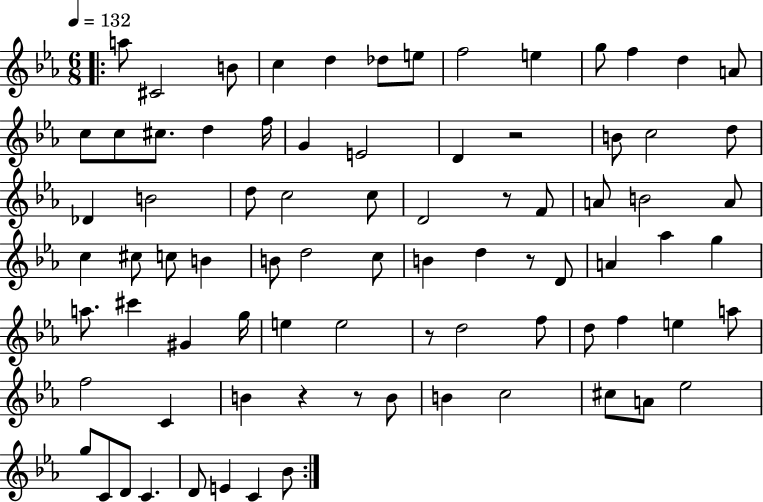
{
  \clef treble
  \numericTimeSignature
  \time 6/8
  \key ees \major
  \tempo 4 = 132
  \repeat volta 2 { \bar ".|:" a''8 cis'2 b'8 | c''4 d''4 des''8 e''8 | f''2 e''4 | g''8 f''4 d''4 a'8 | \break c''8 c''8 cis''8. d''4 f''16 | g'4 e'2 | d'4 r2 | b'8 c''2 d''8 | \break des'4 b'2 | d''8 c''2 c''8 | d'2 r8 f'8 | a'8 b'2 a'8 | \break c''4 cis''8 c''8 b'4 | b'8 d''2 c''8 | b'4 d''4 r8 d'8 | a'4 aes''4 g''4 | \break a''8. cis'''4 gis'4 g''16 | e''4 e''2 | r8 d''2 f''8 | d''8 f''4 e''4 a''8 | \break f''2 c'4 | b'4 r4 r8 b'8 | b'4 c''2 | cis''8 a'8 ees''2 | \break g''8 c'8 d'8 c'4. | d'8 e'4 c'4 bes'8 | }
}